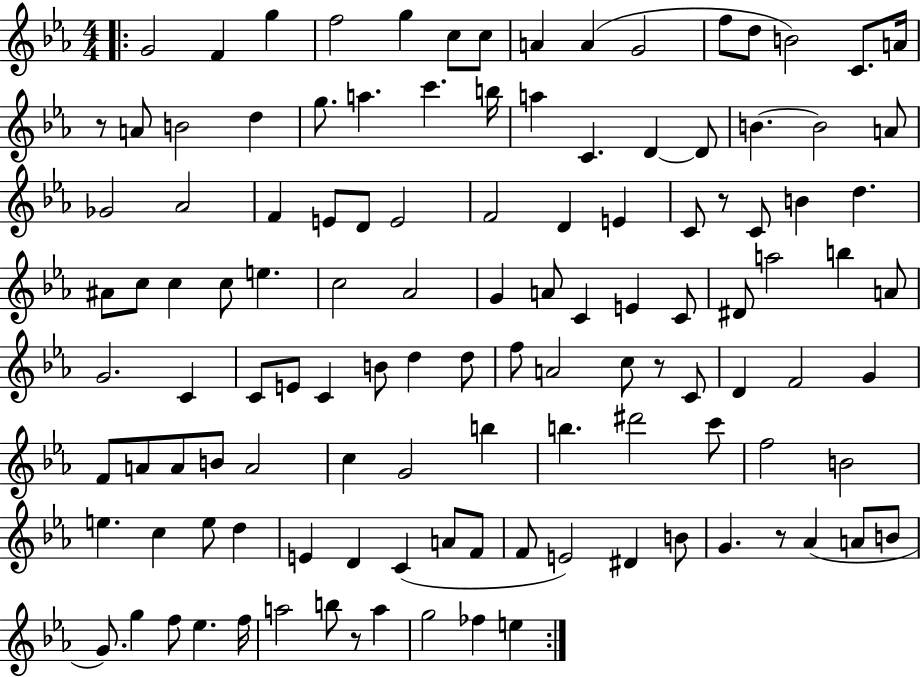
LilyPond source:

{
  \clef treble
  \numericTimeSignature
  \time 4/4
  \key ees \major
  \repeat volta 2 { \bar ".|:" g'2 f'4 g''4 | f''2 g''4 c''8 c''8 | a'4 a'4( g'2 | f''8 d''8 b'2) c'8. a'16 | \break r8 a'8 b'2 d''4 | g''8. a''4. c'''4. b''16 | a''4 c'4. d'4~ d'8 | b'4.~ b'2 a'8 | \break ges'2 aes'2 | f'4 e'8 d'8 e'2 | f'2 d'4 e'4 | c'8 r8 c'8 b'4 d''4. | \break ais'8 c''8 c''4 c''8 e''4. | c''2 aes'2 | g'4 a'8 c'4 e'4 c'8 | dis'8 a''2 b''4 a'8 | \break g'2. c'4 | c'8 e'8 c'4 b'8 d''4 d''8 | f''8 a'2 c''8 r8 c'8 | d'4 f'2 g'4 | \break f'8 a'8 a'8 b'8 a'2 | c''4 g'2 b''4 | b''4. dis'''2 c'''8 | f''2 b'2 | \break e''4. c''4 e''8 d''4 | e'4 d'4 c'4( a'8 f'8 | f'8 e'2) dis'4 b'8 | g'4. r8 aes'4( a'8 b'8 | \break g'8.) g''4 f''8 ees''4. f''16 | a''2 b''8 r8 a''4 | g''2 fes''4 e''4 | }
}